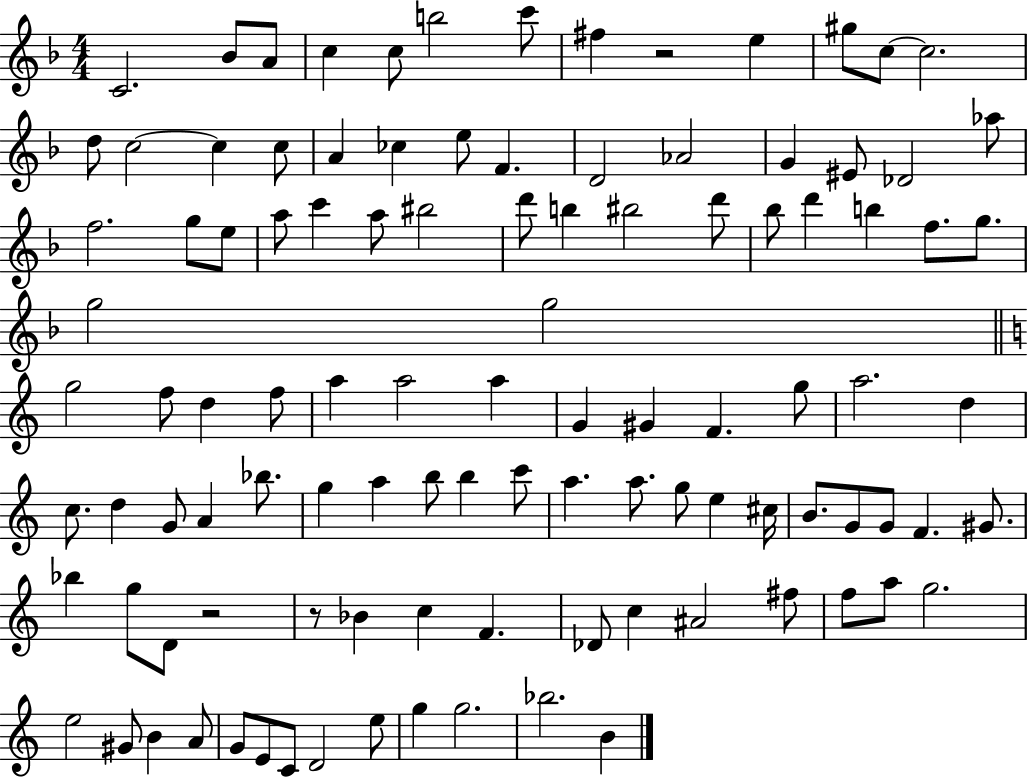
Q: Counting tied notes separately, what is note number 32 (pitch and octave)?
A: A5